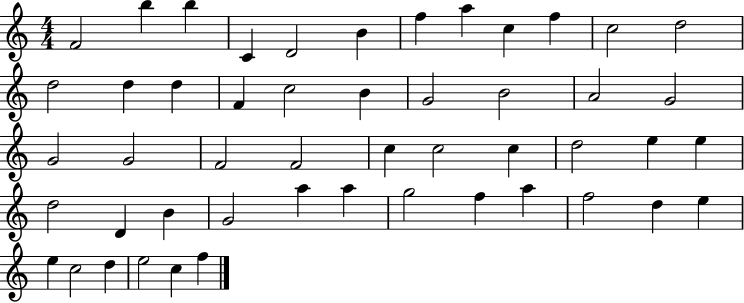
X:1
T:
M:4/4
L:1/8
K:C
F4 b2 b2 | C2 D4 B2 | f2 a2 c2 f2 | c4 d4 |
d4 d2 d2 | F2 c4 B2 | G4 B4 | A4 G4 |
G4 G4 | F4 F4 | c2 c4 c2 | d4 e2 e2 |
d4 D2 B2 | G4 a2 a2 | g4 f2 a2 | f4 d2 e2 |
e2 c4 d2 | e4 c2 f2 |]